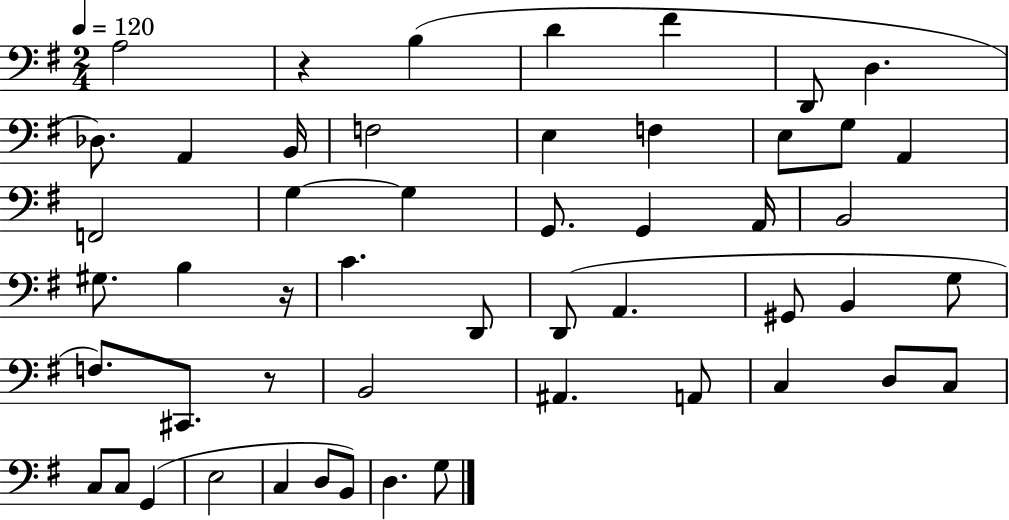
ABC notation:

X:1
T:
M:2/4
L:1/8
Q:1/4=120
K:G clef=bass
A,4 | z2 (B,2 | D2 F2 | D,, D,3 |
_D,3/2) A,,2 B,,/2 | =F,4 | E,2 =F,2 | E, G, A,,2 |
=F,,4 | G,2- G,2 | G,,3/2 G,,2 A,,/2 | B,,4 |
^G,3/2 B,2 z/2 | C3 D,, | (D,, A,,3 | ^G,, B,,2 =G, |
=F,3/2) ^C,,3/2 z | B,,4 | ^A,,3 =A,, | C,2 D, C, |
C, C, (G,,2 | E,4 | C,2 D, B,,) | D,3 G, |]